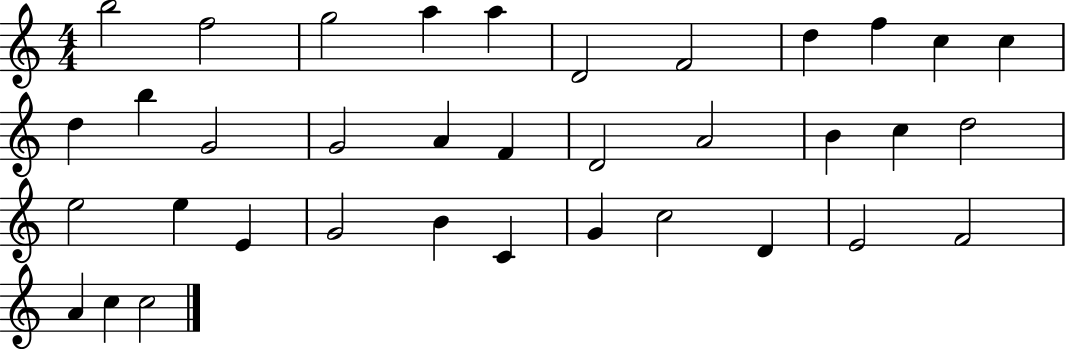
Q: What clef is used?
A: treble